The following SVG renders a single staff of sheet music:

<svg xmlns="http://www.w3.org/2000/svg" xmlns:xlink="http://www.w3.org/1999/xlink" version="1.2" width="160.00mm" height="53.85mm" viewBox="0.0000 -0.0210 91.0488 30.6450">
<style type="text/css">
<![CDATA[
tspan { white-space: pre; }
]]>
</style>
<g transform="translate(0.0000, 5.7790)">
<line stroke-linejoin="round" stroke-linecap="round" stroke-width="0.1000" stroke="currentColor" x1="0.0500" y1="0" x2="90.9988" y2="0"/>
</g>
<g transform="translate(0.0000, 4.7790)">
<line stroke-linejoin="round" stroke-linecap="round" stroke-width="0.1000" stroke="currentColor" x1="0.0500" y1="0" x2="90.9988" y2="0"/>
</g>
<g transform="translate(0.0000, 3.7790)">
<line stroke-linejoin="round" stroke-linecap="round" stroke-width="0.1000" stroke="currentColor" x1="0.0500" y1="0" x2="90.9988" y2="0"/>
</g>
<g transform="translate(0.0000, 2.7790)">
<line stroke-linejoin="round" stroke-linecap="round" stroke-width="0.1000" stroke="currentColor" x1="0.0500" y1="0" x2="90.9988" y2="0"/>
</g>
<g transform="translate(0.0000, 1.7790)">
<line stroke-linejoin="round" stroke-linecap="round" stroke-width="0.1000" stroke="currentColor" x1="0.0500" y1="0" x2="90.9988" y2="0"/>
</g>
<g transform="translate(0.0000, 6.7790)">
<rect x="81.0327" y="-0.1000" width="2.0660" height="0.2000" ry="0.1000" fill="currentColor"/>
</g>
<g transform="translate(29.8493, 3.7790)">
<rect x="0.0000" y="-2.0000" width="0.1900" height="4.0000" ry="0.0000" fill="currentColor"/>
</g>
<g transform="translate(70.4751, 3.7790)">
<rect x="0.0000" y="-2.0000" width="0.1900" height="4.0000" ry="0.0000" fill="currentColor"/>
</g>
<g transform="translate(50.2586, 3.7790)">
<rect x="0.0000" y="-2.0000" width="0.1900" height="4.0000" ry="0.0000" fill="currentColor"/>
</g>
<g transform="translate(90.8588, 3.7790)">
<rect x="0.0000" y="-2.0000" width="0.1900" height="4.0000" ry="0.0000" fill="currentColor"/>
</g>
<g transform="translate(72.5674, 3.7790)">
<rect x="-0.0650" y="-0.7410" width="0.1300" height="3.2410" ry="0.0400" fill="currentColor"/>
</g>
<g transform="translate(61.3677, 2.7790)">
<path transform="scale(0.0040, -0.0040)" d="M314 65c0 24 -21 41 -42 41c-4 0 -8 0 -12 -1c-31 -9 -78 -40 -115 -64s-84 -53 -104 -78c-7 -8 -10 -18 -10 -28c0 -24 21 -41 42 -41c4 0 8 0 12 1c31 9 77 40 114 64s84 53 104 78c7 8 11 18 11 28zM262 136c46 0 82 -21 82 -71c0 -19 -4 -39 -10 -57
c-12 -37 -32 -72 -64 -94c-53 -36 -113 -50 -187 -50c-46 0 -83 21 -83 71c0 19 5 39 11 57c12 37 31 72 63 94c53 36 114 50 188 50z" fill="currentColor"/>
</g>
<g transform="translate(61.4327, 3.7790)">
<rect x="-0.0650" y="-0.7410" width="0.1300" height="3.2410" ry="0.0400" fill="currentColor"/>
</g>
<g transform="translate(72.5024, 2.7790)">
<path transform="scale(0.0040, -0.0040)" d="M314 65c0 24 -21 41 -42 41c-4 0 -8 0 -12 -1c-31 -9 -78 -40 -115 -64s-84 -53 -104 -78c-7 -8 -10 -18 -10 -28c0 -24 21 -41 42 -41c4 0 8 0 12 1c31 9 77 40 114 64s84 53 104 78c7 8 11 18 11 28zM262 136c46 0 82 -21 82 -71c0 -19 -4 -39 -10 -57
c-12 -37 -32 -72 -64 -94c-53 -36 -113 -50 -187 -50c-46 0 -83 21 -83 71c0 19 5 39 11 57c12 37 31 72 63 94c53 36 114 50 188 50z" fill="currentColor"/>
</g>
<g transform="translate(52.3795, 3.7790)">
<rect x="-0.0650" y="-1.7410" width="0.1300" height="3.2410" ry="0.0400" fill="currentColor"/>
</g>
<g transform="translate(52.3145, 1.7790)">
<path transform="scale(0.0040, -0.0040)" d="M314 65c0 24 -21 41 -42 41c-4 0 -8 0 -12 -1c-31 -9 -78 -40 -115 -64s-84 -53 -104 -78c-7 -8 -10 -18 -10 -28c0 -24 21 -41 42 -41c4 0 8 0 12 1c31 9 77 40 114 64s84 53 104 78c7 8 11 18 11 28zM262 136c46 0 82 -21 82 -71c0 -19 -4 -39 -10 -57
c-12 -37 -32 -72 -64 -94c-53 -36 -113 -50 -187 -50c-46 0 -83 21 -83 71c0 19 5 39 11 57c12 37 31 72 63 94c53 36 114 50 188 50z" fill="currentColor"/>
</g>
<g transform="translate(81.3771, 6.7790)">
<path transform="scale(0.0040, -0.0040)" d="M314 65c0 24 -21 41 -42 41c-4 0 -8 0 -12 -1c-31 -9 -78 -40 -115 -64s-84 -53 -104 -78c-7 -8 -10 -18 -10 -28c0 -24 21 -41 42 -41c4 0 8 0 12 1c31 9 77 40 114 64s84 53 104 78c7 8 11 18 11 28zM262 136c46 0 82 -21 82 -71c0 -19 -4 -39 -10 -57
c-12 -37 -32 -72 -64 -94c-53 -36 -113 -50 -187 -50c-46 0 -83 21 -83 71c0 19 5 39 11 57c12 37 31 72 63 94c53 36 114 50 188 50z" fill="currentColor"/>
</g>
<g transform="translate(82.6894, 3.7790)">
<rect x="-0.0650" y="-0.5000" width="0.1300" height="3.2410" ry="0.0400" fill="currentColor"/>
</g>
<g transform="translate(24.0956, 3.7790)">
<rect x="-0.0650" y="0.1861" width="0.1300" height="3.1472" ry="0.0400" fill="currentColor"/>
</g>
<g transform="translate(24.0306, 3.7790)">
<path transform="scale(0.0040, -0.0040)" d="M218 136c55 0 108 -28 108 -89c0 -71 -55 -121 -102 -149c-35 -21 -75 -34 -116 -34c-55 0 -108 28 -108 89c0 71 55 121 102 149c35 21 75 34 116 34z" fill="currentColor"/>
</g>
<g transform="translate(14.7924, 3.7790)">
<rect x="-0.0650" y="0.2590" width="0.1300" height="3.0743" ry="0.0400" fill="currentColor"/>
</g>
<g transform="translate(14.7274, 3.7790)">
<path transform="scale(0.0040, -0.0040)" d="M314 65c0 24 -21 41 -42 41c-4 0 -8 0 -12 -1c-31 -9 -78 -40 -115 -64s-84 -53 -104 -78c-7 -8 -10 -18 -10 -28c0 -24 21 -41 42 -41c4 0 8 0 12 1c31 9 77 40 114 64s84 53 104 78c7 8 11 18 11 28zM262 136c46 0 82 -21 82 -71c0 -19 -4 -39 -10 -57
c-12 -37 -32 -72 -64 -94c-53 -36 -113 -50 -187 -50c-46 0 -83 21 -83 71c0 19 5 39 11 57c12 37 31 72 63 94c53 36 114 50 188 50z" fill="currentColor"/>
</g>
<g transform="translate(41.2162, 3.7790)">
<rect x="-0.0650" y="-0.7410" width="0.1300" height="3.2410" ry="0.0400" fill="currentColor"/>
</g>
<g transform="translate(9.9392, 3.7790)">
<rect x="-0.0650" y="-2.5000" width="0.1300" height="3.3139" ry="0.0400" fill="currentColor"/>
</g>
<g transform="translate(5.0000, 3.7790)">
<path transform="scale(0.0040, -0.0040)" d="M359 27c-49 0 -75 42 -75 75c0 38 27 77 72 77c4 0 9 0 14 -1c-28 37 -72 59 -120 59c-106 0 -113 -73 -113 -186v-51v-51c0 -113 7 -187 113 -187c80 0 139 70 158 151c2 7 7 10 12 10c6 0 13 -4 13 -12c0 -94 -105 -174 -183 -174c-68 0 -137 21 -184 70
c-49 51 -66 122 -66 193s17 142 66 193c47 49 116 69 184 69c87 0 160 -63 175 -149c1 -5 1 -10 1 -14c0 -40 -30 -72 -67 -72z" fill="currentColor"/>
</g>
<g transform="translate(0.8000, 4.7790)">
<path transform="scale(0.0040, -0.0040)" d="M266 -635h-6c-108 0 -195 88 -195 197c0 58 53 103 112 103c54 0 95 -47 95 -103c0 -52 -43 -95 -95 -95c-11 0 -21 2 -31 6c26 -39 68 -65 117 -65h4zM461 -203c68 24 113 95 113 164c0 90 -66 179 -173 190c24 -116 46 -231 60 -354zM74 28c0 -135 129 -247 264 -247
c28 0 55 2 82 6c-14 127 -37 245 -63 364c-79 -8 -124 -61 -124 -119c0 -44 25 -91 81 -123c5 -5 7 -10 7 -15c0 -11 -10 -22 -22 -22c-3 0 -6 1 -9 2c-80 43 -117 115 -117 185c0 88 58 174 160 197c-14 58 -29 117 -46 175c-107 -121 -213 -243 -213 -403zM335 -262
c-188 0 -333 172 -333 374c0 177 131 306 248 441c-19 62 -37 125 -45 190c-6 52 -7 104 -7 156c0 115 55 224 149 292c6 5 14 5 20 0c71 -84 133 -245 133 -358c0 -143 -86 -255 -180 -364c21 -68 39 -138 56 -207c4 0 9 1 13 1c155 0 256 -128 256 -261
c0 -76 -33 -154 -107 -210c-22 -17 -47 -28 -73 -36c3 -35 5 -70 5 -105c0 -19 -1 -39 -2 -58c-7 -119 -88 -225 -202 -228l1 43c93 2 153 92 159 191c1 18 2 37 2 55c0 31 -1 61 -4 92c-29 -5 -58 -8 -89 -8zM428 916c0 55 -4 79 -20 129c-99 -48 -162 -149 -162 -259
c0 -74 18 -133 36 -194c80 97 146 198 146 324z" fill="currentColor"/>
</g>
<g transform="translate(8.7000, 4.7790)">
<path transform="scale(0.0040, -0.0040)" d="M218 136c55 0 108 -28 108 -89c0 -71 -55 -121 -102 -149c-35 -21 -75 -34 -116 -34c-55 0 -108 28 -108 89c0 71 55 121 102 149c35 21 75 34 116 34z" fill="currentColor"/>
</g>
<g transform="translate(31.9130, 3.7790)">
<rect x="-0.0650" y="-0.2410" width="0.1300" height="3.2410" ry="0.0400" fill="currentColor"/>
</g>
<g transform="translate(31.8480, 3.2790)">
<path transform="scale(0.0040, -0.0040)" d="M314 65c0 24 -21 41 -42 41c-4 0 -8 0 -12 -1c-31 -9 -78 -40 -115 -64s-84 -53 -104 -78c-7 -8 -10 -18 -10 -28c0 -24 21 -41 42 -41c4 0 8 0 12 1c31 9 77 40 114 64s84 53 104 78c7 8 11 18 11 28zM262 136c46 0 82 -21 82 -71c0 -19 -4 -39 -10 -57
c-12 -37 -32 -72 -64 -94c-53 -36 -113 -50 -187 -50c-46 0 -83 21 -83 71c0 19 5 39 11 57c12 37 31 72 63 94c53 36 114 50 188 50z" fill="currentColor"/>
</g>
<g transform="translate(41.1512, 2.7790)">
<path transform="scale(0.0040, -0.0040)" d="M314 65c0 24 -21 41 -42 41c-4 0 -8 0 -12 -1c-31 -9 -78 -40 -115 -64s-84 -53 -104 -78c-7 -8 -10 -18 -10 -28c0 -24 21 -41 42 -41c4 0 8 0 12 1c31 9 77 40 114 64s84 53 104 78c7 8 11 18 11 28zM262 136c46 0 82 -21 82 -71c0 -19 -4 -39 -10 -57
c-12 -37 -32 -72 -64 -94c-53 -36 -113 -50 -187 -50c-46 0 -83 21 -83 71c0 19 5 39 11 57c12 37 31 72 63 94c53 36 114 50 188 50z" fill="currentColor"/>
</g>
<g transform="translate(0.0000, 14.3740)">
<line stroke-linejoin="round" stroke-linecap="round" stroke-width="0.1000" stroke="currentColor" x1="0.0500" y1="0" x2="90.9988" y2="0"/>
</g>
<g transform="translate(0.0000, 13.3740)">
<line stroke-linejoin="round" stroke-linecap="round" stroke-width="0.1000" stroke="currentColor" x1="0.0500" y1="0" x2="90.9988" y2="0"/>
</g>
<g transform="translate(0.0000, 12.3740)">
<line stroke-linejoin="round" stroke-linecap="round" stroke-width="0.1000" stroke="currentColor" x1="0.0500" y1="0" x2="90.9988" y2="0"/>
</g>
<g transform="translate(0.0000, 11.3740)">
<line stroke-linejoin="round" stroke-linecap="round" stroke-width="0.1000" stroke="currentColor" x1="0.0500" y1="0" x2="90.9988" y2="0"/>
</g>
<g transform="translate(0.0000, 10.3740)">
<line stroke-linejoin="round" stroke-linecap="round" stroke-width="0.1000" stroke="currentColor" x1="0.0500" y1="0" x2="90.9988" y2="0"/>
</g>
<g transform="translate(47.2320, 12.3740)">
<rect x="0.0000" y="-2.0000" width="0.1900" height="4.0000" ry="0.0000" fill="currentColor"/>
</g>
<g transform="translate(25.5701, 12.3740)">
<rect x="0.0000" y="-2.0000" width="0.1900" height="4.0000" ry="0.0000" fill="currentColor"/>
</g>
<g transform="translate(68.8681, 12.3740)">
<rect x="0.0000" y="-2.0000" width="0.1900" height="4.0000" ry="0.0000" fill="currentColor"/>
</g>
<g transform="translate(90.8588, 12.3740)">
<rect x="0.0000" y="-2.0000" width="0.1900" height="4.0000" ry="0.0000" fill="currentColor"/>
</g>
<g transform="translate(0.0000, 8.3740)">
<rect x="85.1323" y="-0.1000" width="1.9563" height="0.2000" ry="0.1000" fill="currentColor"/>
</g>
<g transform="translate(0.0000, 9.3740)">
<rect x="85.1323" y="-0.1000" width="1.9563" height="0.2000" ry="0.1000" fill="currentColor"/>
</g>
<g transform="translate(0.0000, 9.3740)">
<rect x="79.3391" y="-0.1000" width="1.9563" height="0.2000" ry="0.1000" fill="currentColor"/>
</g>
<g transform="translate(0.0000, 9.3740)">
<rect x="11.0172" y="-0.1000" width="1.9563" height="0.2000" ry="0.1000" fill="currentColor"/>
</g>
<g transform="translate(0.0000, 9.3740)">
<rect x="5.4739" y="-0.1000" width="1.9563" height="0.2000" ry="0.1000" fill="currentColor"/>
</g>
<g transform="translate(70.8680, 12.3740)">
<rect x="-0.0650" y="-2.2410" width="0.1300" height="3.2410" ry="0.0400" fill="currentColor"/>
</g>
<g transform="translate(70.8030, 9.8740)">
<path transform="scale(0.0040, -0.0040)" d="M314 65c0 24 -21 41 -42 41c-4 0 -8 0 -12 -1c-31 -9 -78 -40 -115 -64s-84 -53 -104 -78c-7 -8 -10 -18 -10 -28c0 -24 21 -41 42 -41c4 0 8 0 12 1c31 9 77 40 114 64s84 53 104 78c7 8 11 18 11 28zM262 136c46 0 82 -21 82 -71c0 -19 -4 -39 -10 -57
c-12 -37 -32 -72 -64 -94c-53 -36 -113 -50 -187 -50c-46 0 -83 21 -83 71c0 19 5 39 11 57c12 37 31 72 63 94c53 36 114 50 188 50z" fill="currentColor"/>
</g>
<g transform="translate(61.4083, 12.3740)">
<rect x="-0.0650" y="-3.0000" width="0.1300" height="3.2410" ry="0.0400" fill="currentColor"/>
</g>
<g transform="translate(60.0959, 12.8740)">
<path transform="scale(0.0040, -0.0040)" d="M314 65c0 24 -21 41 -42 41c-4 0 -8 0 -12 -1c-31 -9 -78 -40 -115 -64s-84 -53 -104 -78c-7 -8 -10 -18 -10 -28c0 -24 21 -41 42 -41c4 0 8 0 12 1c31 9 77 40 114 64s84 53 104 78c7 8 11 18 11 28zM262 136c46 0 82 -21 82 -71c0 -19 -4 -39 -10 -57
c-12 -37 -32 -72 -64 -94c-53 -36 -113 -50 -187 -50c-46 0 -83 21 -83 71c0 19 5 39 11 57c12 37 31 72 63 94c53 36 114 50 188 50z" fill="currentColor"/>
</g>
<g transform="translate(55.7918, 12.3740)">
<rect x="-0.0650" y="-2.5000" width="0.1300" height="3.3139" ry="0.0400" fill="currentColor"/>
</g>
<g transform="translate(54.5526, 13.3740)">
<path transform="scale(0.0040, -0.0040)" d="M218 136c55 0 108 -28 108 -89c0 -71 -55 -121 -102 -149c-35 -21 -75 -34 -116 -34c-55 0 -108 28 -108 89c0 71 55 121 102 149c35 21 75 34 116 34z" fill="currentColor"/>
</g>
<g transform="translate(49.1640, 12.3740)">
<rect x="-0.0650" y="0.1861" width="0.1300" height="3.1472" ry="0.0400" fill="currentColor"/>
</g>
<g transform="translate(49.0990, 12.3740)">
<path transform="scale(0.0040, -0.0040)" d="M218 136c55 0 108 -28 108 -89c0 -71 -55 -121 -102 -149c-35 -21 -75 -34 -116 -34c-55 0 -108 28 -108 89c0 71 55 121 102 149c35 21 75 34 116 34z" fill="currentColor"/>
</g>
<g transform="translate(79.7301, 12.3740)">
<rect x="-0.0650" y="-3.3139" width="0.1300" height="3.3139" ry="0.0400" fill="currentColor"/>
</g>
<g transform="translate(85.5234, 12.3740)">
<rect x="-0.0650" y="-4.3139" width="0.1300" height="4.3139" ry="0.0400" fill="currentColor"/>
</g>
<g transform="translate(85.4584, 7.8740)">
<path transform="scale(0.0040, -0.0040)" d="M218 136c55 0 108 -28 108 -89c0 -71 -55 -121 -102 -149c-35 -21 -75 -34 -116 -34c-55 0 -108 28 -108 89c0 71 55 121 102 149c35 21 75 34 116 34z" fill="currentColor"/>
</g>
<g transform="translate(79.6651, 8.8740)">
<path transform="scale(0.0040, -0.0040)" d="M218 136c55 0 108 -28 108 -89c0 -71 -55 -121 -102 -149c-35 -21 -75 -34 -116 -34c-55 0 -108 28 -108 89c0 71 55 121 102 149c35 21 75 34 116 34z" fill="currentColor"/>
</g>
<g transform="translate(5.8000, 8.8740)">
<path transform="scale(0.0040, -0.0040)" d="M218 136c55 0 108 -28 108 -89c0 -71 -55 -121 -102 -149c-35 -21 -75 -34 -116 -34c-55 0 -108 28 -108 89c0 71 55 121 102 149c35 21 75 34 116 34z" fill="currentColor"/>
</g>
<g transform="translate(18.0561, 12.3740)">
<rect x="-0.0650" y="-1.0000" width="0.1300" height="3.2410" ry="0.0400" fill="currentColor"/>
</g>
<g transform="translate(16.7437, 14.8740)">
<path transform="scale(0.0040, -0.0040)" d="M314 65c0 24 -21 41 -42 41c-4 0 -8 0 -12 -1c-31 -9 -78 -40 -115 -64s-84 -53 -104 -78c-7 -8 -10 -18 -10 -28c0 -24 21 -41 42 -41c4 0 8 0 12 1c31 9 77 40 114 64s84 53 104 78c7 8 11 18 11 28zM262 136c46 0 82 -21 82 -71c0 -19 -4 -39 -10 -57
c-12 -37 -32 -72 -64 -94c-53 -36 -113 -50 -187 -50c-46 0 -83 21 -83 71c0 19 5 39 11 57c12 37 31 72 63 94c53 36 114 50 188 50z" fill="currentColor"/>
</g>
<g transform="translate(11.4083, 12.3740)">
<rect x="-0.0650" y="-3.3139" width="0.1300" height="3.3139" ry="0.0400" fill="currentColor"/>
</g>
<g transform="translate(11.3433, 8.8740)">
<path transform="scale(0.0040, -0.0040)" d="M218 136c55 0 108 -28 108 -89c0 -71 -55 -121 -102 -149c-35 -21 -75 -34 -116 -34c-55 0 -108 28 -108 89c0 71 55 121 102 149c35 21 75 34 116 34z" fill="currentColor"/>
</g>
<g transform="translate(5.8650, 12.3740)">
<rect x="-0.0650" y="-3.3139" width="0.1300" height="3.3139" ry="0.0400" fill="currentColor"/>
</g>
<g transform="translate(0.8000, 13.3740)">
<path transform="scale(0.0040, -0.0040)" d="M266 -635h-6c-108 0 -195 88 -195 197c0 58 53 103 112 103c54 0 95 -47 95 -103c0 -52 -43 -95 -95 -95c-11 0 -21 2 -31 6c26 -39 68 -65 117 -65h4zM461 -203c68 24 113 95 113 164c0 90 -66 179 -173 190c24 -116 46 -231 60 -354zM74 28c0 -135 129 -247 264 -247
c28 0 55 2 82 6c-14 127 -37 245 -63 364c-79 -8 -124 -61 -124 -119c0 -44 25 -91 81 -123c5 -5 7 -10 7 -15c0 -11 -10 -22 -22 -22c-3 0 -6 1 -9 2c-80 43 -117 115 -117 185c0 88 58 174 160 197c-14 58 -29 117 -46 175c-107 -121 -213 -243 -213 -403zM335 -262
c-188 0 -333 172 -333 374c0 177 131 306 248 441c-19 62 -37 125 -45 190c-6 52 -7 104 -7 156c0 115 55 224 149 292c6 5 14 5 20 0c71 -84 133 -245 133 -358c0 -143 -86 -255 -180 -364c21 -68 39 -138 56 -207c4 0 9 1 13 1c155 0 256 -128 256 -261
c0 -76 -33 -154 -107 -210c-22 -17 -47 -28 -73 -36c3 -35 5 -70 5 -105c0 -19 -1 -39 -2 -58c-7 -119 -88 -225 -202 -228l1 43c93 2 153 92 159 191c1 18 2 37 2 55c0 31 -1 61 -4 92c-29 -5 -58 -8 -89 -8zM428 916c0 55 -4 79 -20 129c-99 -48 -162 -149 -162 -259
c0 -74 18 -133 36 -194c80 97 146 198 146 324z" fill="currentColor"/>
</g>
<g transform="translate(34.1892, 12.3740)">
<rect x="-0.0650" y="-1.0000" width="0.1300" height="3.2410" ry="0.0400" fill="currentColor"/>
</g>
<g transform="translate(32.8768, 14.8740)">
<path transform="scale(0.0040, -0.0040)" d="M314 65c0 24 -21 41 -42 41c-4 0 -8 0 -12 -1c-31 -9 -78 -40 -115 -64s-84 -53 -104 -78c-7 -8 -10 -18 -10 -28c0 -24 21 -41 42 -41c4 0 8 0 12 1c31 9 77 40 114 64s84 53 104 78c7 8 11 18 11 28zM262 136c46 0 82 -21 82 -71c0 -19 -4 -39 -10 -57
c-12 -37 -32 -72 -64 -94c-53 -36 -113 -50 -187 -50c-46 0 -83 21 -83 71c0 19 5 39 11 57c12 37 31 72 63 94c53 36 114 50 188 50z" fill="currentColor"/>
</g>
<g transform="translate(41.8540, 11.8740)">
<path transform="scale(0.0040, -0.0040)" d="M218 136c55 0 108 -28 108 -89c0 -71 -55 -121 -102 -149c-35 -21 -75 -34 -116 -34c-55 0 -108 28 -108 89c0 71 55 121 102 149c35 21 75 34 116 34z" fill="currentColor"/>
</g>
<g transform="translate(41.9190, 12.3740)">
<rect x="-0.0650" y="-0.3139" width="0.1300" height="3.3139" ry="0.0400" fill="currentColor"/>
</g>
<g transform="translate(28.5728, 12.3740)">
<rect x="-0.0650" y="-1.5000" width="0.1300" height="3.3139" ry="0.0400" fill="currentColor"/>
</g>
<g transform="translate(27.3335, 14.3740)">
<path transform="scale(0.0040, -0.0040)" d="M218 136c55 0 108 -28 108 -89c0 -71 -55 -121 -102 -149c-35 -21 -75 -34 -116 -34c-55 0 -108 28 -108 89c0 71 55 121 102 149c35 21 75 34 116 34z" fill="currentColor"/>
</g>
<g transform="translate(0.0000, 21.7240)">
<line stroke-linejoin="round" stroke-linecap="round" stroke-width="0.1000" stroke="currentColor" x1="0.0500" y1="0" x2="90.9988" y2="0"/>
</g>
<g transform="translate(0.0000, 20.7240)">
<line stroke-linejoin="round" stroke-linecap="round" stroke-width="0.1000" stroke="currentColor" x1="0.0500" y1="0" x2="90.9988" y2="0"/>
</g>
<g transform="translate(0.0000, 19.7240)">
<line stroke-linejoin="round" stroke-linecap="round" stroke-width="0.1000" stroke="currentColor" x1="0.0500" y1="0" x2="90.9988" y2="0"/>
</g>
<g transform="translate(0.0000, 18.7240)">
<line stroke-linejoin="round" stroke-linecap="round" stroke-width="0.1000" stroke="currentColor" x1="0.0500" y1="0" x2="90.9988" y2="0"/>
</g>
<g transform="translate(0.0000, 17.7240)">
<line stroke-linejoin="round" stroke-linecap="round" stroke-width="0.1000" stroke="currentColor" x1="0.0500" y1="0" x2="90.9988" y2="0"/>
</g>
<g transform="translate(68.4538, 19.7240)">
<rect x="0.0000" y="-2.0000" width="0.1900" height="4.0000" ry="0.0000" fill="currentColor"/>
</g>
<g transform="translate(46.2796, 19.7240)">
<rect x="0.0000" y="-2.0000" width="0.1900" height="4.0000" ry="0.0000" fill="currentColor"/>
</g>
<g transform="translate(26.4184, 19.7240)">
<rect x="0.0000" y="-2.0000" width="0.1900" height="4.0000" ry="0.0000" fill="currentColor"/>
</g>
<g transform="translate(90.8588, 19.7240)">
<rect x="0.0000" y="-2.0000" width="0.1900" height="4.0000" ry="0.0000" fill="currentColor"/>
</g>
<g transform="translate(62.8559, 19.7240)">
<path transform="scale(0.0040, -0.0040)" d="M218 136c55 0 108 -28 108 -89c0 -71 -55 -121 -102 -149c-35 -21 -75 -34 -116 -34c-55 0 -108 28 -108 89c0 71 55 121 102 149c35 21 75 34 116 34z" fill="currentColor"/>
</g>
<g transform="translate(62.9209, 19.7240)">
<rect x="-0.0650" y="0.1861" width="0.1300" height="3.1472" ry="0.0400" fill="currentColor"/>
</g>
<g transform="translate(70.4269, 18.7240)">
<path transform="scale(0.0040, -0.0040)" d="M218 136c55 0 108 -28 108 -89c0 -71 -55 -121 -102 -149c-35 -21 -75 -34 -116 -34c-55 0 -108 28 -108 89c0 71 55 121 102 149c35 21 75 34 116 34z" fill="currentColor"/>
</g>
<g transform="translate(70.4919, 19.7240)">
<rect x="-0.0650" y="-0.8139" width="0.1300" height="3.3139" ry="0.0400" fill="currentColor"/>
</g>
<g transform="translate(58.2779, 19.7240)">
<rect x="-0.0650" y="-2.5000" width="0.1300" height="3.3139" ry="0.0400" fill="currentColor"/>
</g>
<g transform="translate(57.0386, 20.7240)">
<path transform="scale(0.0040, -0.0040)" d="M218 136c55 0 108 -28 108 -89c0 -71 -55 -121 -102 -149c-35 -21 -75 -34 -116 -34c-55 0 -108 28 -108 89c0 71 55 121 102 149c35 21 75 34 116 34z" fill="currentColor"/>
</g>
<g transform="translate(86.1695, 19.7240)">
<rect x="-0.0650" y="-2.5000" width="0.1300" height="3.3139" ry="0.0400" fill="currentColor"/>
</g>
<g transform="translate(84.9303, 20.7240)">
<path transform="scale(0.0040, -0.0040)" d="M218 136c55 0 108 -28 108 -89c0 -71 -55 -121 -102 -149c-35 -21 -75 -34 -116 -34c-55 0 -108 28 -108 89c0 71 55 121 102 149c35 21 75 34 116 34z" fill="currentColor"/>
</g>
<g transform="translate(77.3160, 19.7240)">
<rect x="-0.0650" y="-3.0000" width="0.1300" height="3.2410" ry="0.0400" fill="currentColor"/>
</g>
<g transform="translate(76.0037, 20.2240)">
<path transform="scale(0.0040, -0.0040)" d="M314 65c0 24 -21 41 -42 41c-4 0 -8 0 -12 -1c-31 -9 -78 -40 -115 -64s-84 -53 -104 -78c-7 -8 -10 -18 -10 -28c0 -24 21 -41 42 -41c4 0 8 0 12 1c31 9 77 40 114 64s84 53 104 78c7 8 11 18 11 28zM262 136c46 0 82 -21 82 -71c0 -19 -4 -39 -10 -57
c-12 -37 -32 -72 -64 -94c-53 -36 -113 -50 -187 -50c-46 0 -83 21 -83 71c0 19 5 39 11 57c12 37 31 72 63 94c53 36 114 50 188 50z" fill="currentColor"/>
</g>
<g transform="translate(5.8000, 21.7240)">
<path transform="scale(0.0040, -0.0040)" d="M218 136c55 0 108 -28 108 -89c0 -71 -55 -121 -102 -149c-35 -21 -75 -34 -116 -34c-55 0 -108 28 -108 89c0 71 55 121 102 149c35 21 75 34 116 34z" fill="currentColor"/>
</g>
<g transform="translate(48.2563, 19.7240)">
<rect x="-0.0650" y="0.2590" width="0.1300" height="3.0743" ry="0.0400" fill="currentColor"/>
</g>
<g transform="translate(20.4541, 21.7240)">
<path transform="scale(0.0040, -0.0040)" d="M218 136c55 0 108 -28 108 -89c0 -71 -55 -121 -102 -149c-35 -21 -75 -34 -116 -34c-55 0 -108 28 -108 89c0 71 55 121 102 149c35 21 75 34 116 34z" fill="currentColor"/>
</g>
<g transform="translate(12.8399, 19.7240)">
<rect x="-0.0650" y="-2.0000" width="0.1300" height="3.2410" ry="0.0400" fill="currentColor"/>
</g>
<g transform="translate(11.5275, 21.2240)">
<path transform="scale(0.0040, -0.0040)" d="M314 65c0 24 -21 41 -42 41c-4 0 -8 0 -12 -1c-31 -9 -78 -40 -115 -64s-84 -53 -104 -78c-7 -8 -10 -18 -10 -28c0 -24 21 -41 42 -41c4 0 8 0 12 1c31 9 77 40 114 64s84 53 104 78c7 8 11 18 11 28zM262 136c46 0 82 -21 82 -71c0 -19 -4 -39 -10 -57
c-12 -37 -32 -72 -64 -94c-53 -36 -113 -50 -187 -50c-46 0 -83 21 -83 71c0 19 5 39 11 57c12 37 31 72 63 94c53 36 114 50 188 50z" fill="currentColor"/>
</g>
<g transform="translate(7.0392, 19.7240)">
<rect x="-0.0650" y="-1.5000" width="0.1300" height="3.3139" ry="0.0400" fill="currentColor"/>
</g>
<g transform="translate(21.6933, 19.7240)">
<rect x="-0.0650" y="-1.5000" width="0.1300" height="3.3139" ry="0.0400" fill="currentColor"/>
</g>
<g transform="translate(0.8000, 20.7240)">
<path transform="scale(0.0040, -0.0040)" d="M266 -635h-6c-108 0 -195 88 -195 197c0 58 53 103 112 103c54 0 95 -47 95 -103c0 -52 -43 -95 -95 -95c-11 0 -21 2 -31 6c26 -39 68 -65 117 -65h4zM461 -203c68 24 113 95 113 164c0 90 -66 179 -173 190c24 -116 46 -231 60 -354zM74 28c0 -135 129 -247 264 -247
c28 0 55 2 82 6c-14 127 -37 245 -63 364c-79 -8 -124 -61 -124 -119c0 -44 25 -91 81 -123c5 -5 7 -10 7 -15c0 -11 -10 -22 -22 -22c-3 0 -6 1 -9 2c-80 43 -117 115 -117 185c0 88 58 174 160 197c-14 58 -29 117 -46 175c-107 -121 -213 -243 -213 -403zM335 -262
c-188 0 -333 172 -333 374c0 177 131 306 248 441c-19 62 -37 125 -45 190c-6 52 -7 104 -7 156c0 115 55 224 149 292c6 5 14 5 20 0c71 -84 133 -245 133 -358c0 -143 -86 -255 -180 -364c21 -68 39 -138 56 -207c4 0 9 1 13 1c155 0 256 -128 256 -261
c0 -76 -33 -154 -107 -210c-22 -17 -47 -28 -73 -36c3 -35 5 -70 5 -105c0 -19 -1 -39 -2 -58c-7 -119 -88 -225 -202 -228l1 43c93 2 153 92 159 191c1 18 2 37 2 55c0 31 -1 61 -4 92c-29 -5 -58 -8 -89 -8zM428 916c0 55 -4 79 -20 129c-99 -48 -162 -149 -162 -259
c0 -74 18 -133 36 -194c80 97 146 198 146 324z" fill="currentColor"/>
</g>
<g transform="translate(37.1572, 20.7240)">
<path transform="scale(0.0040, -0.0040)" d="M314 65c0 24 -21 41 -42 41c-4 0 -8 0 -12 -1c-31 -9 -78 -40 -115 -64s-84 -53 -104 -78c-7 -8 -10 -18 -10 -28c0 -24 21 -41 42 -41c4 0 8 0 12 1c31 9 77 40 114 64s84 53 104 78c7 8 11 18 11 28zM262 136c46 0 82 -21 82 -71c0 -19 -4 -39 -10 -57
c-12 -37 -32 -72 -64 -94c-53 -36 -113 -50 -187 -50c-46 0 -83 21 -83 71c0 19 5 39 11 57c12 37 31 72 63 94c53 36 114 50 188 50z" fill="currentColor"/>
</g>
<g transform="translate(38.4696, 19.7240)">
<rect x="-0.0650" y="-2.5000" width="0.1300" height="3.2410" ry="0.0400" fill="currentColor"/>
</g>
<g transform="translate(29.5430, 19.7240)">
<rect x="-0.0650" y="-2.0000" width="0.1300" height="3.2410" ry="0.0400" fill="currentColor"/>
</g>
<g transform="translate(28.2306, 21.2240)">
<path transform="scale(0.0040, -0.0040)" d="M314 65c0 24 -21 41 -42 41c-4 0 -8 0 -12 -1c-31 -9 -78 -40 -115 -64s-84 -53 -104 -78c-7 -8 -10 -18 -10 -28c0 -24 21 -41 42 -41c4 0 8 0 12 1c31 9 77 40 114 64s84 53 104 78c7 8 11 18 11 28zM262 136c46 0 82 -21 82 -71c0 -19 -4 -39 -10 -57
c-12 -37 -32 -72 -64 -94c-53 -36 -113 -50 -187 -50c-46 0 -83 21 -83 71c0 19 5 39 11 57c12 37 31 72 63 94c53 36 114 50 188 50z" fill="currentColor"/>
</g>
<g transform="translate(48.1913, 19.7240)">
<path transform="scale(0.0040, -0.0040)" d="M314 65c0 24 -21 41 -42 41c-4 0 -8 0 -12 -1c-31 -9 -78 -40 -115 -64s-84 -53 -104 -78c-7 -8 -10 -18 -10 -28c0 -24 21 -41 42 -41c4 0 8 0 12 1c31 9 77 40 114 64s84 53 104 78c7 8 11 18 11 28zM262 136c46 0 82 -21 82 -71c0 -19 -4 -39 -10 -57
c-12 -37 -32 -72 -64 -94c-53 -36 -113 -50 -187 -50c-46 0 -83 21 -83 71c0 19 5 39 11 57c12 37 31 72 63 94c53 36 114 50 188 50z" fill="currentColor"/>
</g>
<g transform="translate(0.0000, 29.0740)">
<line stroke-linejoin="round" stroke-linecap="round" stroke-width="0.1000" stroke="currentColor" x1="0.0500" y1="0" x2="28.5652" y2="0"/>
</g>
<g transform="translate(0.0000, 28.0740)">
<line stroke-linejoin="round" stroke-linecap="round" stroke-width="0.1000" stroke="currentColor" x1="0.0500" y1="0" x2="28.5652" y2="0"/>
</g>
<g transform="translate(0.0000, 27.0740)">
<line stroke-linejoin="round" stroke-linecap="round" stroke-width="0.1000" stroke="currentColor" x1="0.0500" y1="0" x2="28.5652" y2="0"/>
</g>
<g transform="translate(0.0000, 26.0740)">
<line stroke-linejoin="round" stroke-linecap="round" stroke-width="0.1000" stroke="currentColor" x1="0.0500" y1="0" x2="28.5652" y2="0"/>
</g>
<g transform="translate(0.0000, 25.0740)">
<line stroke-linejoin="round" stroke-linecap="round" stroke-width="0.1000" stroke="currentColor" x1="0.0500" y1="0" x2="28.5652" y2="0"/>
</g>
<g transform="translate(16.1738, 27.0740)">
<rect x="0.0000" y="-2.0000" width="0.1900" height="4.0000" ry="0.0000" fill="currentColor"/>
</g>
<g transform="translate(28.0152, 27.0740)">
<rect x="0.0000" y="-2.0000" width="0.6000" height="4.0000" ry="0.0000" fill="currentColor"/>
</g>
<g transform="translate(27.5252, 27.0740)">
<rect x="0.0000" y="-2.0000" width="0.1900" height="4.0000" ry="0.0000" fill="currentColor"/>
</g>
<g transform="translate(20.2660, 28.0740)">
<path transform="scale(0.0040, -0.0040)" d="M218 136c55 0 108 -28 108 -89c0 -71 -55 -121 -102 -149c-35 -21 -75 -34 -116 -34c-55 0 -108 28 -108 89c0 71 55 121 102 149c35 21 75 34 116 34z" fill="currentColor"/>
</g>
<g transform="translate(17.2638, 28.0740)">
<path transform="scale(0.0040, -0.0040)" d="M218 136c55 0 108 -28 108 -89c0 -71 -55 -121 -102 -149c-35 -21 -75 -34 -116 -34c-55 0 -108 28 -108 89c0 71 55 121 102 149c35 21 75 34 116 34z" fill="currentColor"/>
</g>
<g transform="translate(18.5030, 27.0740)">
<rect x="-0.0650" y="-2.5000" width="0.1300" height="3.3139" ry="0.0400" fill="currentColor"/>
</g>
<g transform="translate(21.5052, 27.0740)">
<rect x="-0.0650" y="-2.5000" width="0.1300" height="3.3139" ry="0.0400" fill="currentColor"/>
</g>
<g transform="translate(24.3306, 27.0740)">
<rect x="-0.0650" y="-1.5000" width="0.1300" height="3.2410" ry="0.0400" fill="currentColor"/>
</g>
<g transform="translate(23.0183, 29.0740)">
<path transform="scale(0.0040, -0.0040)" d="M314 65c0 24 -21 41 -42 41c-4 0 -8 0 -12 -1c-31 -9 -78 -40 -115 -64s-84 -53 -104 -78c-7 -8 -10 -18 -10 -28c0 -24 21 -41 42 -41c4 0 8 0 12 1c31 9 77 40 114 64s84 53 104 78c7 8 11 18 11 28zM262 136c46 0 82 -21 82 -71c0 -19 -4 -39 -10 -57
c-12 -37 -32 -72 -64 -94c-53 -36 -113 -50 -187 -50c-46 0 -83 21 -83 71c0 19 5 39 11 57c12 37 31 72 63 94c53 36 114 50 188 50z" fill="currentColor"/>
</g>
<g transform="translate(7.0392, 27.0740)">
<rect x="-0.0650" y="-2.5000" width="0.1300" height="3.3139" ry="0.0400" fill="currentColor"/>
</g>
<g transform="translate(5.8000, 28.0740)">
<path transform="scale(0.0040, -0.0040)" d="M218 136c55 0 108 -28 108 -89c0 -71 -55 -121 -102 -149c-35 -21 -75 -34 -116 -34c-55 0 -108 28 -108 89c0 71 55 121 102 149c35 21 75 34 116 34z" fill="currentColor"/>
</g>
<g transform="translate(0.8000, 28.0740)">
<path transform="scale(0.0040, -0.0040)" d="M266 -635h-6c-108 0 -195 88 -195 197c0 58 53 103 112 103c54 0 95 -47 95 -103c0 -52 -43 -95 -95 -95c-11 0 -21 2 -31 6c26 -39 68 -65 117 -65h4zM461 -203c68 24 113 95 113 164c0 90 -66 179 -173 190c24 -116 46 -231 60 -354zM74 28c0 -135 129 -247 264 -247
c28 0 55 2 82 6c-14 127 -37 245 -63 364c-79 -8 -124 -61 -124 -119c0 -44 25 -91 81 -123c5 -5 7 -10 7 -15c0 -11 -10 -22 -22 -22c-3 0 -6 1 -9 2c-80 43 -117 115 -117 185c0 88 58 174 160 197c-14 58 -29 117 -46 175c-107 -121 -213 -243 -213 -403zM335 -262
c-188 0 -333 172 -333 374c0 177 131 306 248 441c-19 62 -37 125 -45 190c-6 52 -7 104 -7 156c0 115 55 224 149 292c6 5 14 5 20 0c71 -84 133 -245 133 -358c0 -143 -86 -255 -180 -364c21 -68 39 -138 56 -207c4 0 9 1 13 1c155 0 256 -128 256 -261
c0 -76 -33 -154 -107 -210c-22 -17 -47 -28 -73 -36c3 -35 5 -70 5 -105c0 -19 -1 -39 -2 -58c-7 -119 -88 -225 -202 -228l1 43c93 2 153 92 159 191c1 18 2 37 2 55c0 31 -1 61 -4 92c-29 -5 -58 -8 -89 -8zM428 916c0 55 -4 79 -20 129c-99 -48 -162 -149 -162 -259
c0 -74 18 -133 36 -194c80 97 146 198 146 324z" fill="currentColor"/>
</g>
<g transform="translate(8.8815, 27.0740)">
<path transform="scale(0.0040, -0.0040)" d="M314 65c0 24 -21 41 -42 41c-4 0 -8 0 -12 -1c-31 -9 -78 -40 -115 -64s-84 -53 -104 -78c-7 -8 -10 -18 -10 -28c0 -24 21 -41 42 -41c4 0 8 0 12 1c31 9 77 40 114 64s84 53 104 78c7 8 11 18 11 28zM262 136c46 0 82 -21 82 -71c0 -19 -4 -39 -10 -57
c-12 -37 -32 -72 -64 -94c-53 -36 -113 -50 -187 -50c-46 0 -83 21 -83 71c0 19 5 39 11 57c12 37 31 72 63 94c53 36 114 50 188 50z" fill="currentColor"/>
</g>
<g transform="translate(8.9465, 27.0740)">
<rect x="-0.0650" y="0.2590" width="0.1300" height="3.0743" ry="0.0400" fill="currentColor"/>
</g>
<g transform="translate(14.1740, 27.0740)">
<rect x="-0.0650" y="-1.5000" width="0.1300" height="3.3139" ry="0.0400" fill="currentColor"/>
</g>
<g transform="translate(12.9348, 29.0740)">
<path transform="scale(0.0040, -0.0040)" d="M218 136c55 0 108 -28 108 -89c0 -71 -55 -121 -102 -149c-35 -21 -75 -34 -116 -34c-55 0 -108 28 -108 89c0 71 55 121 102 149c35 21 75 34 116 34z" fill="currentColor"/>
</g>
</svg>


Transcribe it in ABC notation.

X:1
T:
M:C
L:1/8
K:C
G2 B4 B2 | c4 d4 | f4 d4 | d4 C4 |
b2 b2 D4 | E2 D4 c2 | B2 G2 A4 | g4 b2 d'2 |
E2 F4 E2 | F4 G4 | B4 G2 B2 | d2 A4 G2 |
G2 B4 E2 | G2 G2 E4 |]